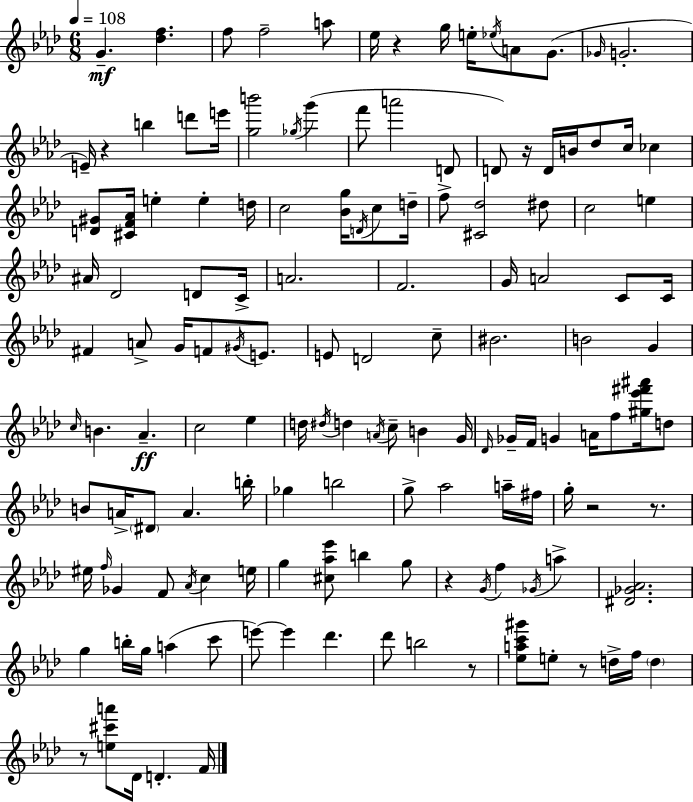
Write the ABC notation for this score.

X:1
T:
M:6/8
L:1/8
Q:1/4=108
K:Ab
!mf!!tenuto!G3 [df]3 | f !tenuto!f4 =a | e/2 z2 g/2 .=e/2 {/_e/2} =A (G3/2 | {_G/2} .=G6 |
!tenuto!=E/2) z2 =b2 =d' =e'/2 | [g=b']4 {/_g/2} (=g'2 | f' =a'4 =D | =D) z/2 =D/2 =B/2 _d c/2 _c2 |
[=D^G] [^CFA]/2 .=e2 .=e2 =d/2 | c4 [Bg]/2 {/=D/2} c !tenuto!=d/2 | !accent!f [^Cd]4 ^d | c4 =e2 |
^A/2 D4 =D !accent!C/2 | =A6 | F6 | G/2 =A4 C C/2 |
^F2 !accent!=A G/2 =F {/^G/2} =E3/2 | =E =D4 !tenuto!c | ^B6 | =B4 G2 |
{c/2} =B3 !ff!!tenuto!A3 | c4 e2 | =d/2 {/^d/2} =d2 {/=A/2} !tenuto!c =B2 G/2 | {D/2} !tenuto!_G/2 F/2 =G2 =A/2 f [^ge'^f'^a']/2 =d |
=B !accent!=A/2 ^D =A3 .=b/2 | _g2 =b4 | !accent!g a4 !tenuto!=a/2 ^f/2 | .g/2 z4 z3/2 |
^e/2 {f/2} _G2 F {/A/2} c2 =e/2 | g2 [^cae'] =b2 g | z2 {/G/2} f2 {/_G/2} !accent!=a2 | [^D_GA]6 |
g2 .=b/2 g/2 (=a2 c' | =e'-) =e'2 d'3 | d' =b4 z | [e=ac'^g'] .=e z !accent!=d/2 f/2 =d2 |
z [=e^c'=a'] D/2 .=D3 F/2 |]